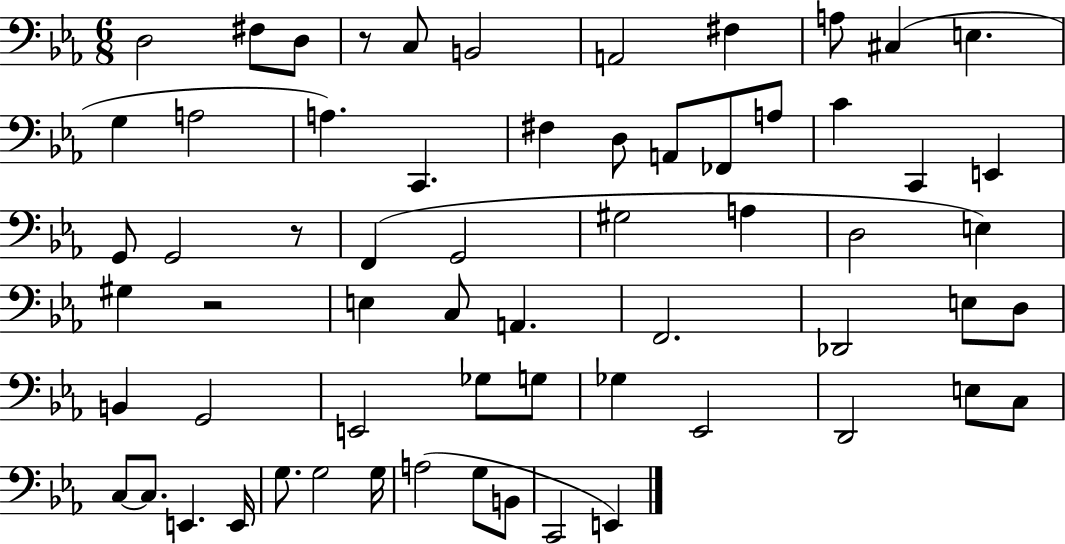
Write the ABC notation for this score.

X:1
T:
M:6/8
L:1/8
K:Eb clef=bass
D,4 ^F, D, | z C, =B,,4 | =A,,4 ^F,2 | =A, (^C,2 =E,3 |
G,2 =A,4 | =A,3) C,,3 | ^F,2 D, =A,, _F,, =A, | C2 C,,2 =E,,2 |
G,, G,,4 z | (F,,2 G,,4 | ^G,4 =A,2 | D,4 =E,2) |
^G,2 z4 | =E,2 C, =A,,3 | F,,6 | _D,,4 =E, =D, |
=B,,2 G,,4 | =E,,4 _G, =G, | _G,2 E,,4 | D,,4 =E, C, |
C,- C,3/2 =E,,3 =E,,/2 | G,3/2 G,4 G,/2 | (=A,4 G, =B,, | C,,4 =E,,2) |]